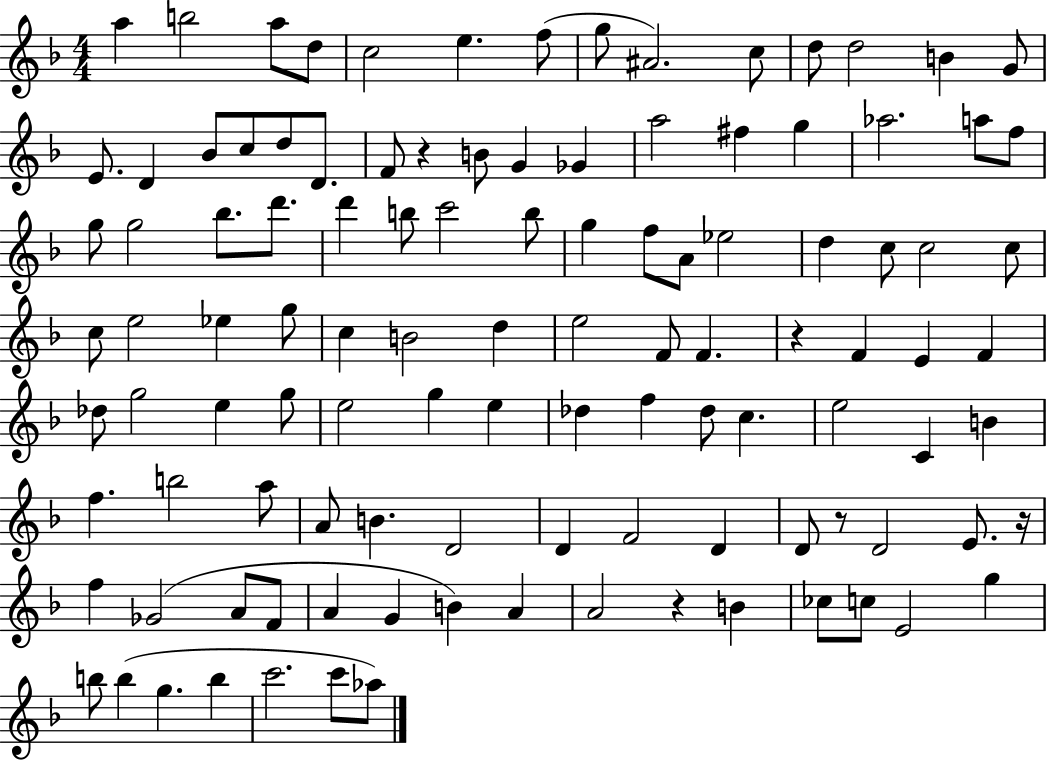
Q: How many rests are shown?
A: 5